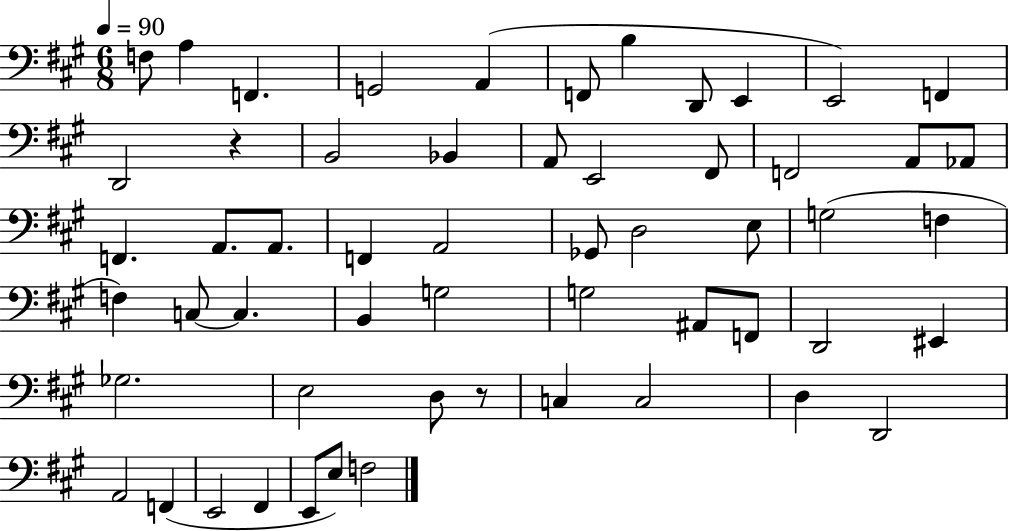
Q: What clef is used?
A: bass